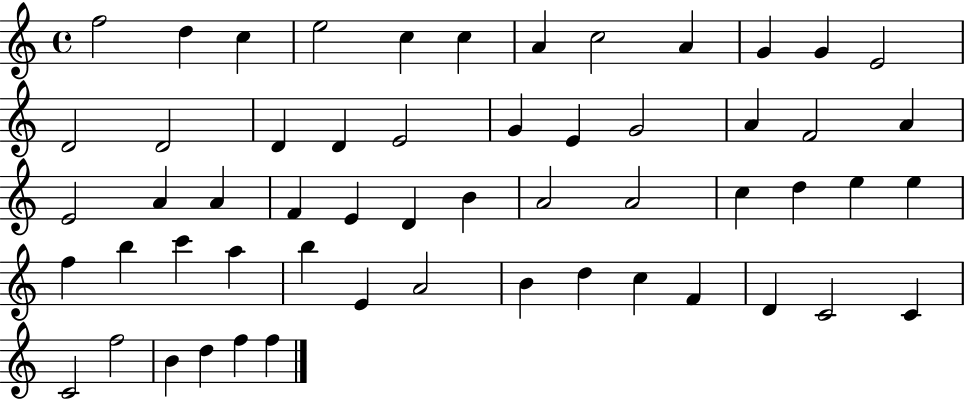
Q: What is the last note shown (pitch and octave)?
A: F5